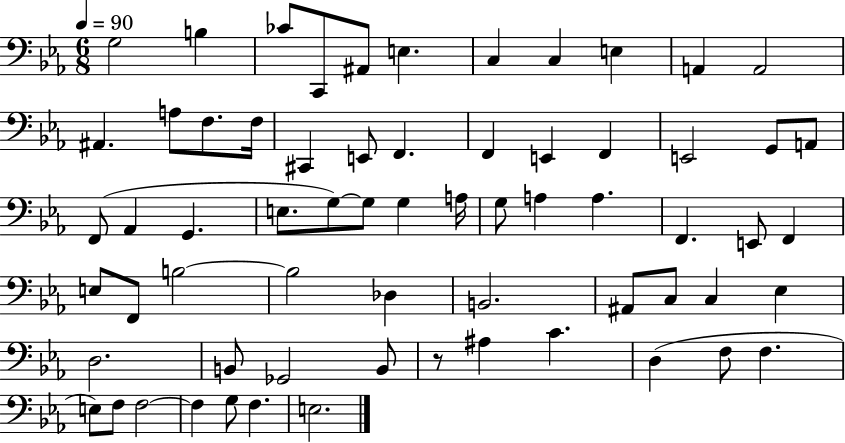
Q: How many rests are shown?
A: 1